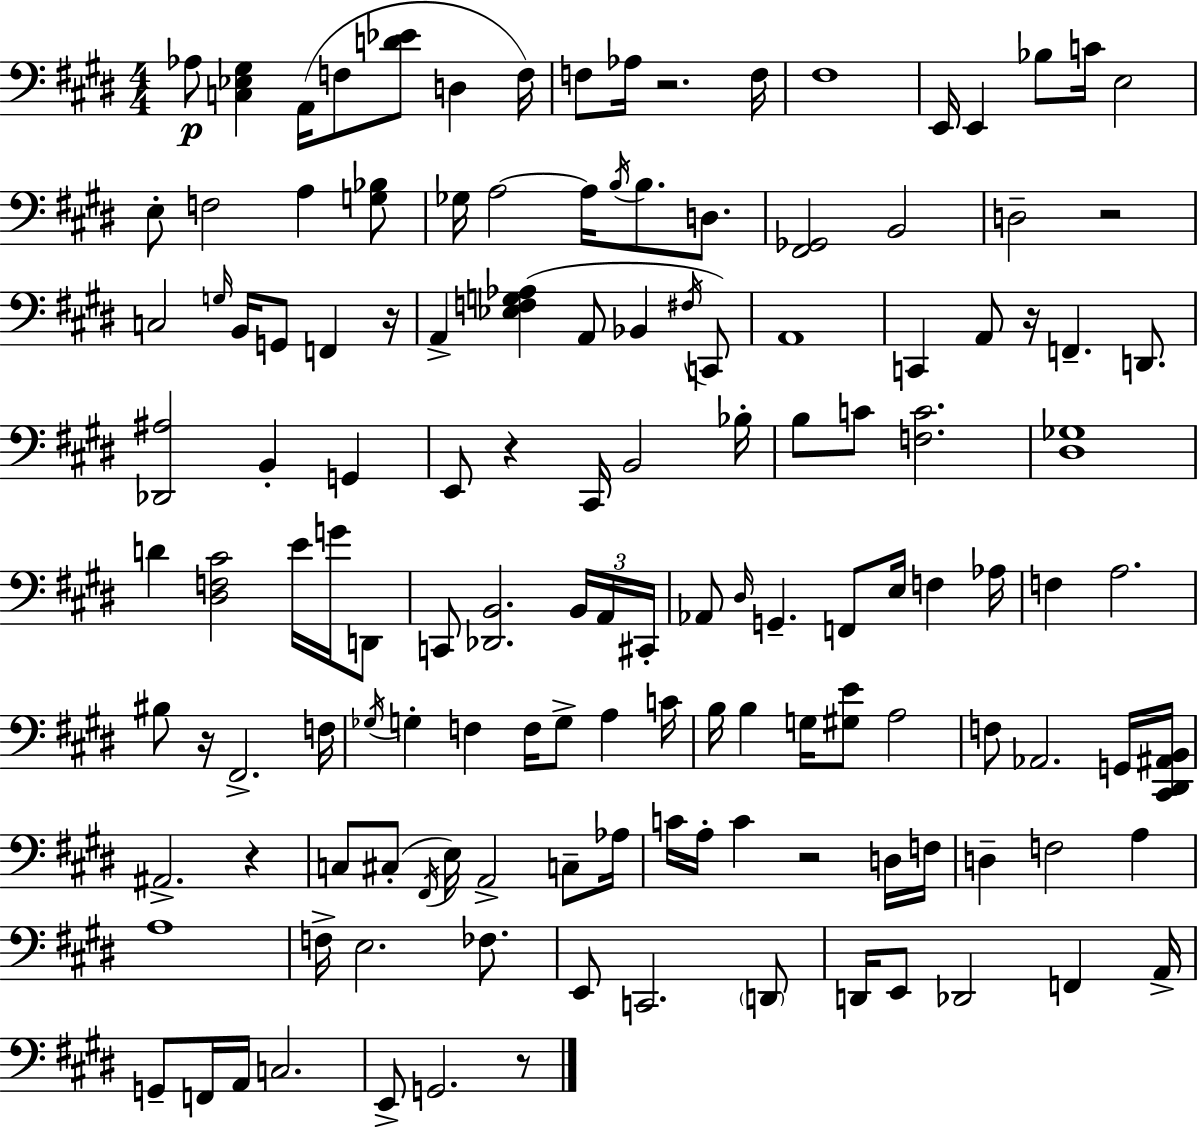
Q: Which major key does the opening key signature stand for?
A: E major